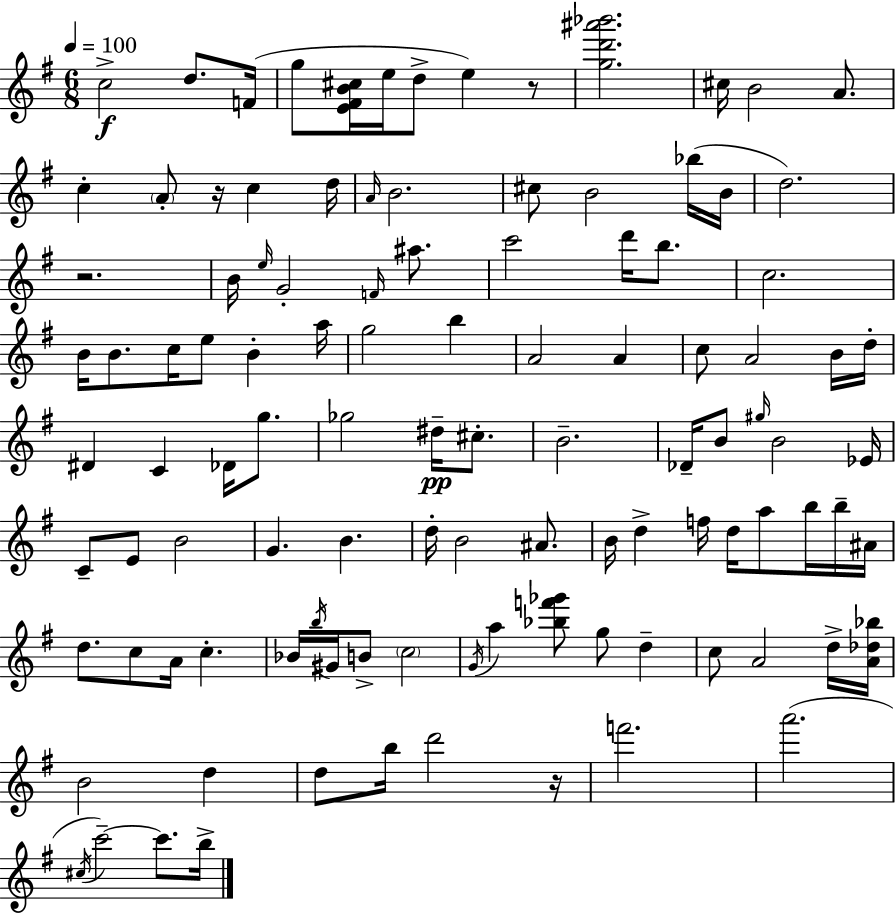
X:1
T:
M:6/8
L:1/8
Q:1/4=100
K:Em
!f!!accent!c4 d3/2 (=F/2 | g [EFB^c]/2 e/2 !accent!d e2) z | [gd'^a'_b']6 | ^c/2 B4 A3/2 |
.c2 .A z/2 c2 d/2 | {A/2} B6 | ^c B4 (_b/2 =B/2 | d6) |
z6 | B/2 {e/2} .G4 {=F/2} ^a3/2 | c'4 d'/2 b3/2 | c6 |
B/2 B3/2 c/2 e .B2 a/2 | g4 b2 | A4 A2 | c A4 B/2 .d/2 |
^D2 C2 _D/2 g3/2 | _g4 !pp!!tenuto!^d/2 .^c3/2 | !tenuto!B6 | !tenuto!_D/2 B {^g/2} B4 _E/2 |
!tenuto!C E B4 | G3 B3 | .d/2 B4 ^A3/2 | B/2 !accent!d2 =f/2 d/2 a b/2 !tenuto!b/2 ^A/2 |
d3/2 c A/2 .c3 | _B/2 {/=b/2} ^G/2 !accent!=B c4 | {/G/2} a2 [_b=f'_g'] =g !tenuto!d2 | c A4 !accent!d/2 [A_d_b]/2 |
B4 d2 | d b/2 d'4 z/2 | =f'6 | (a'6 |
{/^c/2} !tenuto!=c'4-) =c'3/2 !accent!b/2 |]